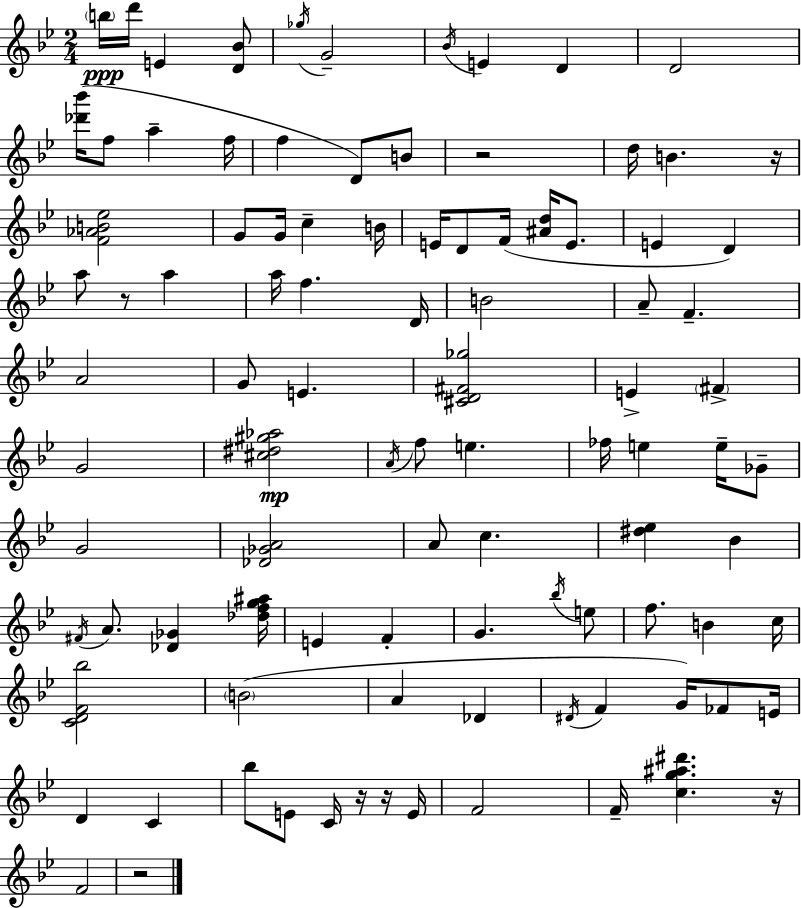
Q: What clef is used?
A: treble